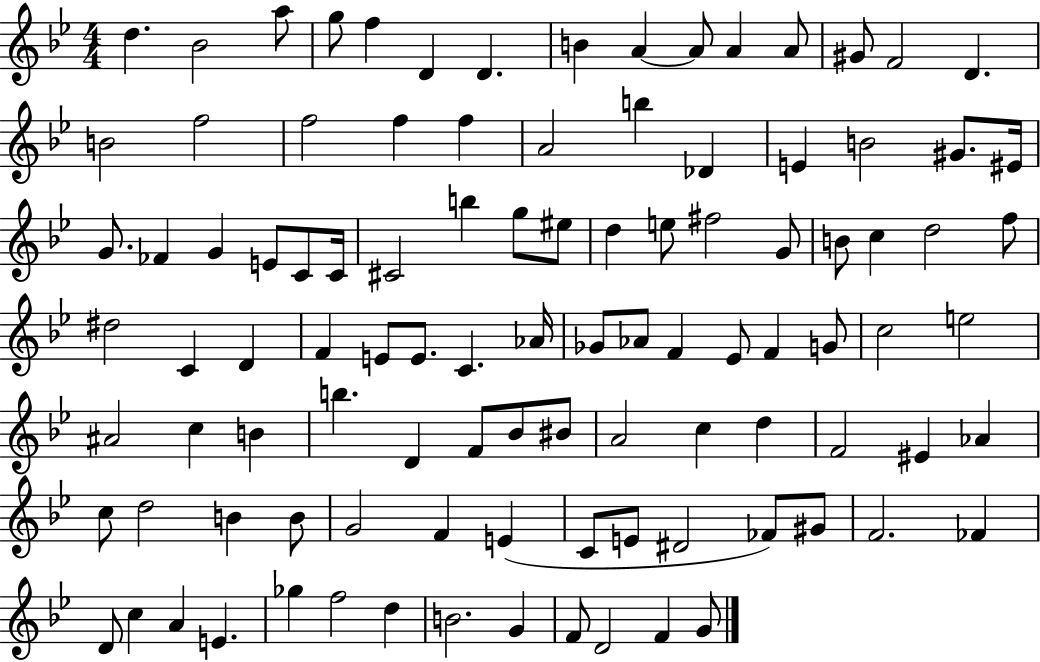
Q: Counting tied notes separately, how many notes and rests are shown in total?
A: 102